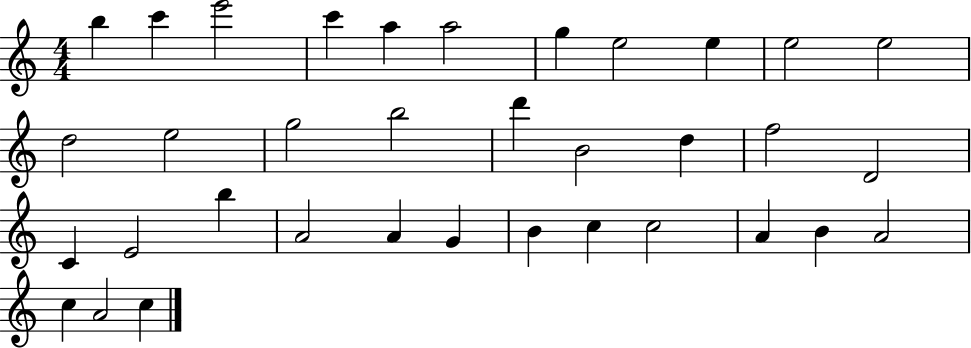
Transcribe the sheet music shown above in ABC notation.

X:1
T:
M:4/4
L:1/8
K:C
b2 c'2 e'4 | c'2 a2 a4 | g2 e4 e2 | e4 e4 |
d4 e4 | g4 b4 | d'2 B4 d2 | f4 D4 |
C2 E4 b2 | A4 A2 G2 | B2 c2 c4 | A2 B2 A4 |
c2 A4 c2 |]